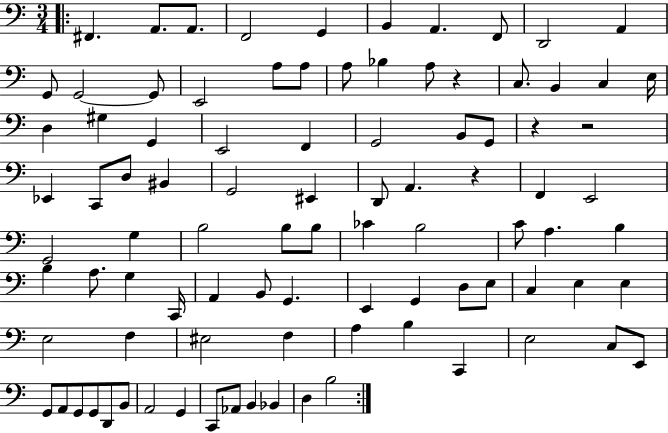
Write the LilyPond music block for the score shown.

{
  \clef bass
  \numericTimeSignature
  \time 3/4
  \key c \major
  \repeat volta 2 { \bar ".|:" fis,4. a,8. a,8. | f,2 g,4 | b,4 a,4. f,8 | d,2 a,4 | \break g,8 g,2~ g,8 | e,2 a8 a8 | a8 bes4 a8 r4 | c8. b,4 c4 e16 | \break d4 gis4 g,4 | e,2 f,4 | g,2 b,8 g,8 | r4 r2 | \break ees,4 c,8 d8 bis,4 | g,2 eis,4 | d,8 a,4. r4 | f,4 e,2 | \break g,2 g4 | b2 b8 b8 | ces'4 b2 | c'8 a4. b4 | \break b4 a8. g4 c,16 | a,4 b,8 g,4. | e,4 g,4 d8 e8 | c4 e4 e4 | \break e2 f4 | eis2 f4 | a4 b4 c,4 | e2 c8 e,8 | \break g,8 a,8 g,8 g,8 d,8 b,8 | a,2 g,4 | c,8 aes,8 b,4 bes,4 | d4 b2 | \break }
}